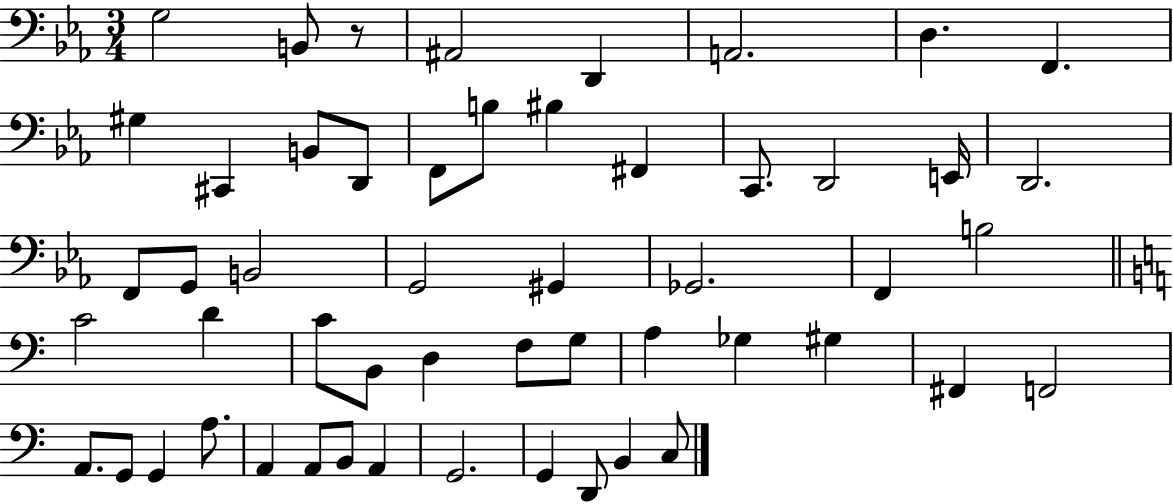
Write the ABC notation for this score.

X:1
T:
M:3/4
L:1/8
K:Eb clef=bass
G,4 =B,, z | ^A,,4 D,,2 | =A,,6 | D,3 F,,3 |
^G,2 ^C,,2 =B,, D,, | F,, =B, ^B,2 ^F,,2 | C,,3/2 D,,4 =E,,/2 | D,,6 |
F,, G,, =B,,4 | G,,4 ^G,,2 | _G,,6 | F,,2 =B,4 ||
K:Am clef=bass
C4 D2 | C B,, D,2 F, G, | A,2 _G,2 ^G,2 | ^F,,2 =F,,4 |
A,,3/2 G,, G,,2 A,3/2 | A,,2 A,, B,, A,,2 | G,,6 | G,,2 D,, B,,2 C, |]